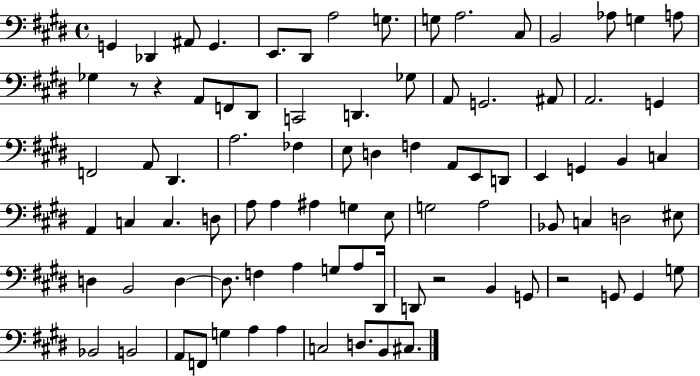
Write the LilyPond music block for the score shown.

{
  \clef bass
  \time 4/4
  \defaultTimeSignature
  \key e \major
  g,4 des,4 ais,8 g,4. | e,8. dis,8 a2 g8. | g8 a2. cis8 | b,2 aes8 g4 a8 | \break ges4 r8 r4 a,8 f,8 dis,8 | c,2 d,4. ges8 | a,8 g,2. ais,8 | a,2. g,4 | \break f,2 a,8 dis,4. | a2. fes4 | e8 d4 f4 a,8 e,8 d,8 | e,4 g,4 b,4 c4 | \break a,4 c4 c4. d8 | a8 a4 ais4 g4 e8 | g2 a2 | bes,8 c4 d2 eis8 | \break d4 b,2 d4~ | d8. f4 a4 g8 a8 dis,16 | d,8 r2 b,4 g,8 | r2 g,8 g,4 g8 | \break bes,2 b,2 | a,8 f,8 g4 a4 a4 | c2 d8. b,8 cis8. | \bar "|."
}